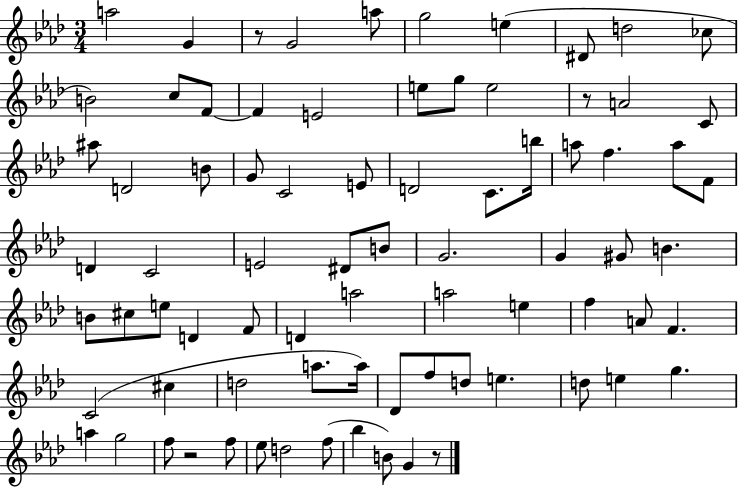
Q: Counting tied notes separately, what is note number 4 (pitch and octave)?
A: A5